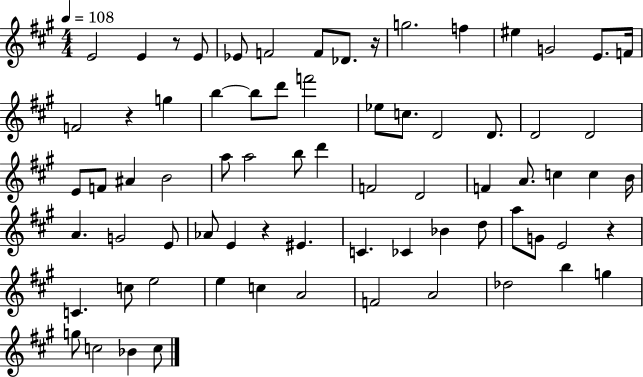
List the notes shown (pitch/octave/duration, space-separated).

E4/h E4/q R/e E4/e Eb4/e F4/h F4/e Db4/e. R/s G5/h. F5/q E#5/q G4/h E4/e. F4/s F4/h R/q G5/q B5/q B5/e D6/e F6/h Eb5/e C5/e. D4/h D4/e. D4/h D4/h E4/e F4/e A#4/q B4/h A5/e A5/h B5/e D6/q F4/h D4/h F4/q A4/e. C5/q C5/q B4/s A4/q. G4/h E4/e Ab4/e E4/q R/q E#4/q. C4/q. Cb4/q Bb4/q D5/e A5/e G4/e E4/h R/q C4/q. C5/e E5/h E5/q C5/q A4/h F4/h A4/h Db5/h B5/q G5/q G5/e C5/h Bb4/q C5/e